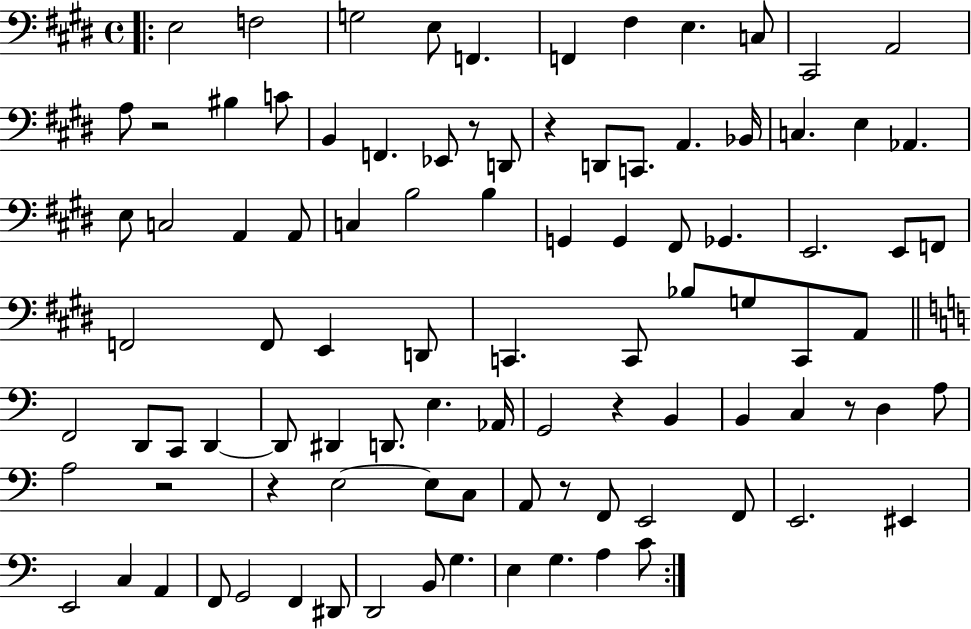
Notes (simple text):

E3/h F3/h G3/h E3/e F2/q. F2/q F#3/q E3/q. C3/e C#2/h A2/h A3/e R/h B#3/q C4/e B2/q F2/q. Eb2/e R/e D2/e R/q D2/e C2/e. A2/q. Bb2/s C3/q. E3/q Ab2/q. E3/e C3/h A2/q A2/e C3/q B3/h B3/q G2/q G2/q F#2/e Gb2/q. E2/h. E2/e F2/e F2/h F2/e E2/q D2/e C2/q. C2/e Bb3/e G3/e C2/e A2/e F2/h D2/e C2/e D2/q D2/e D#2/q D2/e. E3/q. Ab2/s G2/h R/q B2/q B2/q C3/q R/e D3/q A3/e A3/h R/h R/q E3/h E3/e C3/e A2/e R/e F2/e E2/h F2/e E2/h. E#2/q E2/h C3/q A2/q F2/e G2/h F2/q D#2/e D2/h B2/e G3/q. E3/q G3/q. A3/q C4/e